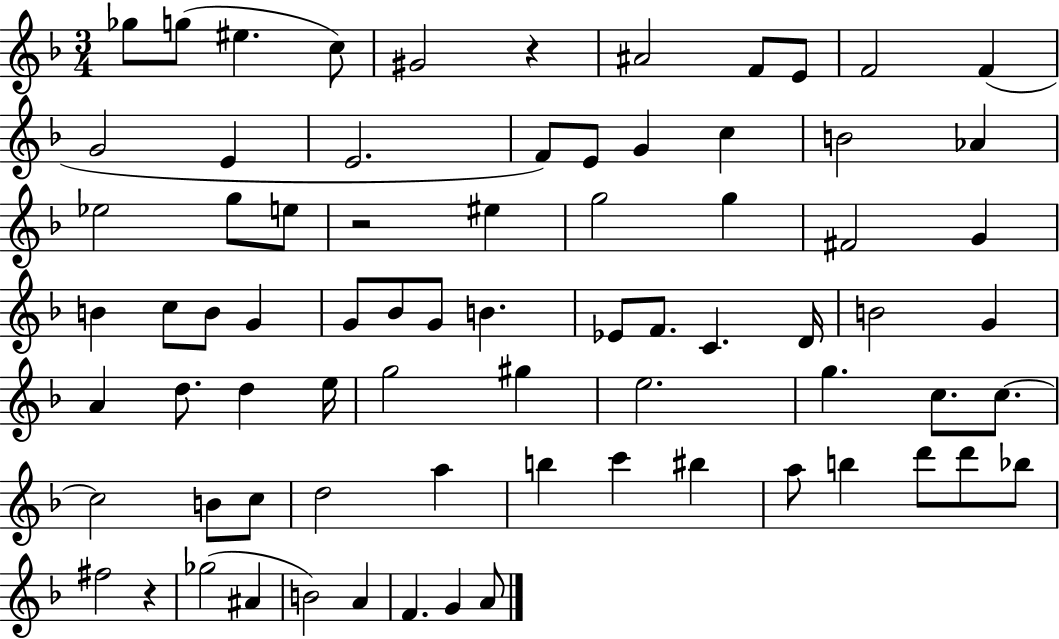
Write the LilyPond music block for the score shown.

{
  \clef treble
  \numericTimeSignature
  \time 3/4
  \key f \major
  ges''8 g''8( eis''4. c''8) | gis'2 r4 | ais'2 f'8 e'8 | f'2 f'4( | \break g'2 e'4 | e'2. | f'8) e'8 g'4 c''4 | b'2 aes'4 | \break ees''2 g''8 e''8 | r2 eis''4 | g''2 g''4 | fis'2 g'4 | \break b'4 c''8 b'8 g'4 | g'8 bes'8 g'8 b'4. | ees'8 f'8. c'4. d'16 | b'2 g'4 | \break a'4 d''8. d''4 e''16 | g''2 gis''4 | e''2. | g''4. c''8. c''8.~ | \break c''2 b'8 c''8 | d''2 a''4 | b''4 c'''4 bis''4 | a''8 b''4 d'''8 d'''8 bes''8 | \break fis''2 r4 | ges''2( ais'4 | b'2) a'4 | f'4. g'4 a'8 | \break \bar "|."
}